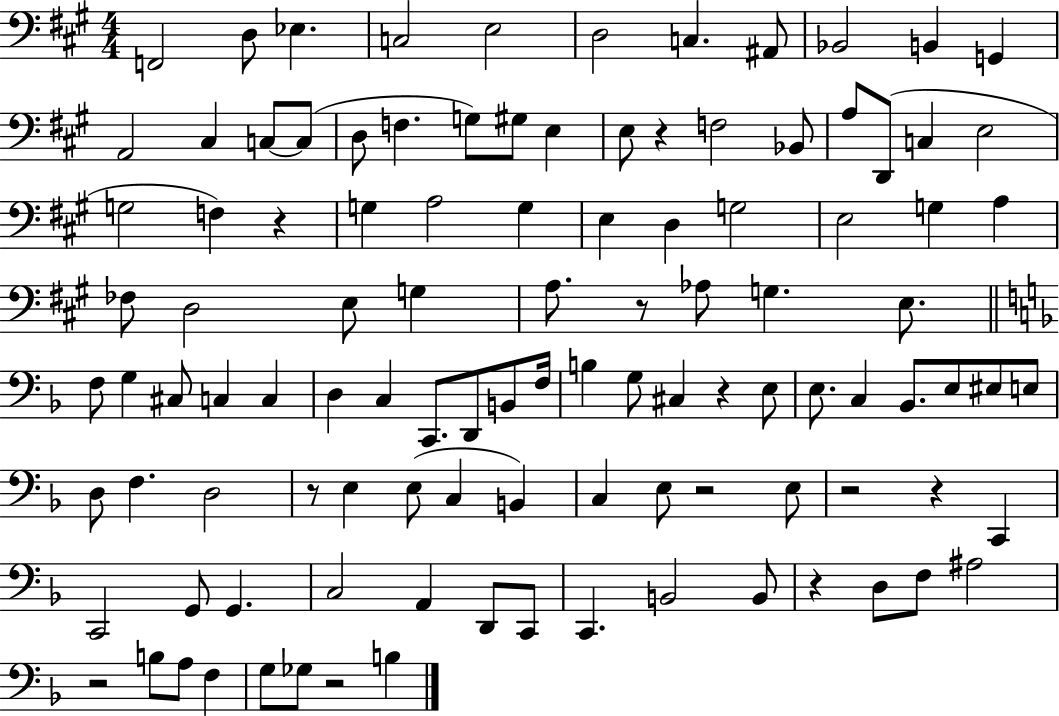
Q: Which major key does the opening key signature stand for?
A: A major